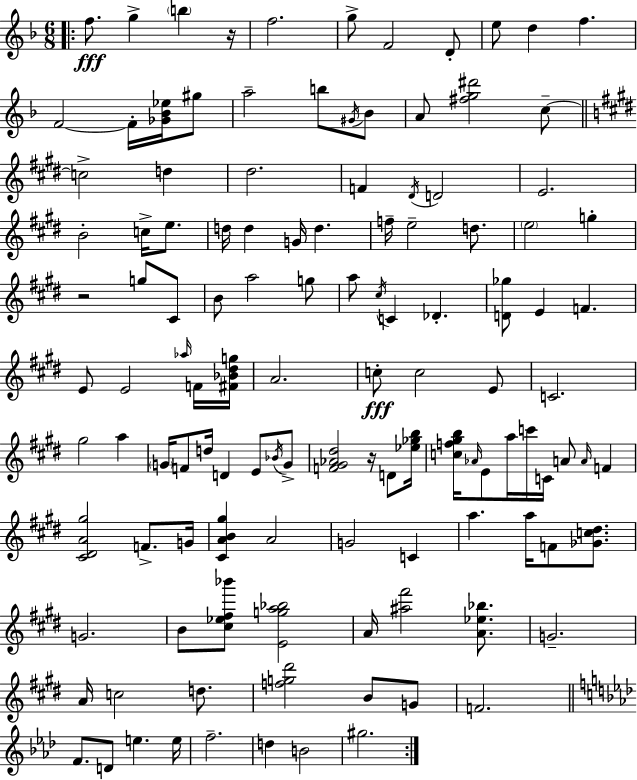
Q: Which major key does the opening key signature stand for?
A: F major